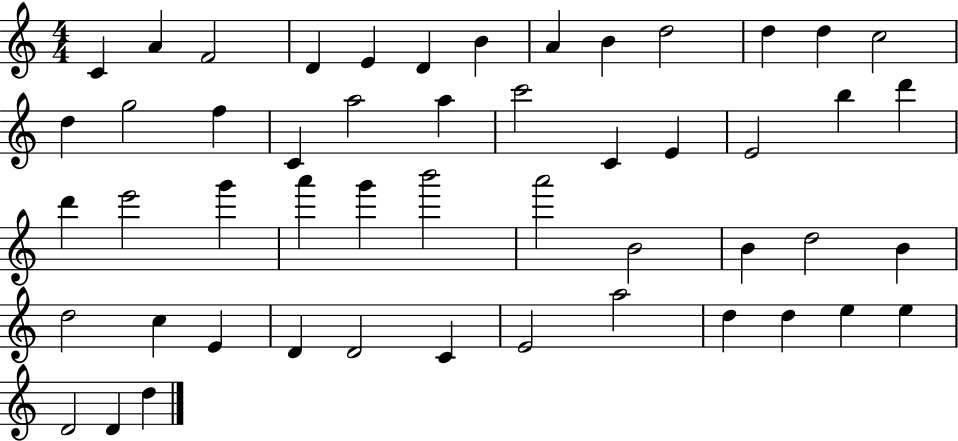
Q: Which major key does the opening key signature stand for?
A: C major